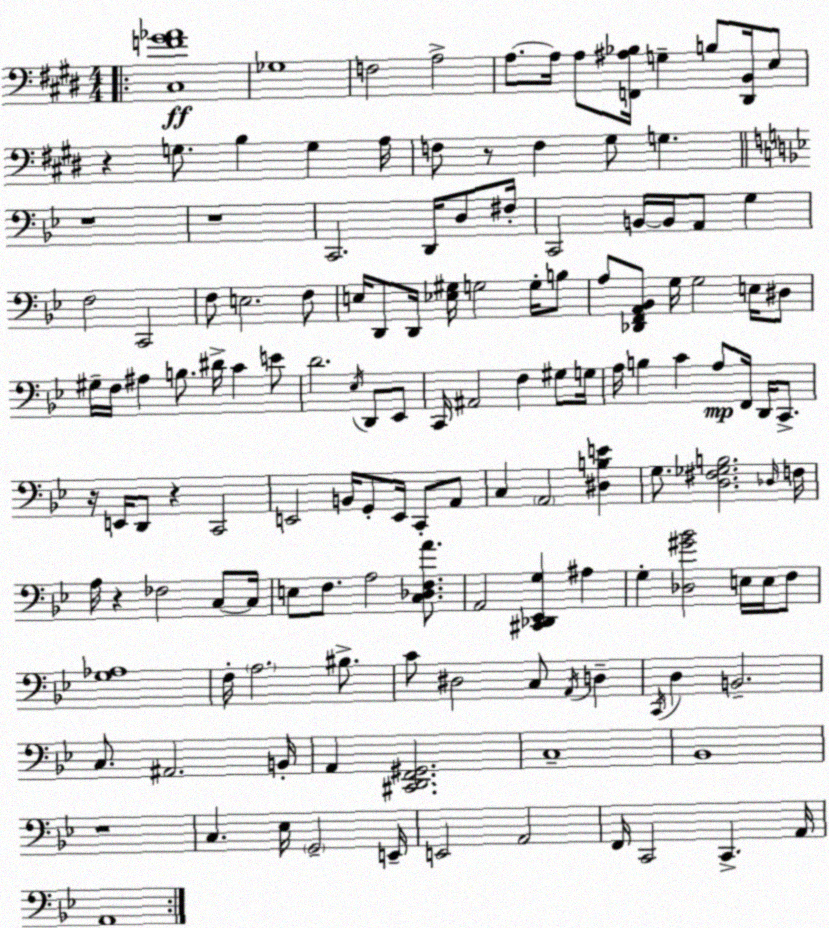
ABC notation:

X:1
T:
M:4/4
L:1/8
K:E clef=bass
|: !ff![C,=FG_A]8 | _G,8 | =F,4 !accent!A,4 | A,3/2- A,/2 A, [=F,,^A,_B,]/2 !tenuto!=G,2 =B, [D,,=B,,]/2 E, |
z2 =G,3/2 B,2 =G,2 A,/2 | =F, z =F,2 G, =G,3 ||
K:Gm clef=bass
z8 | z8 | C,,6 D,,/2 D, .^F,/2 | C,,4 =B,,/2- =B,,/2 A,, G,2 |
F,4 C,,4 | F, =E,6 F, | =E,/2 D,, D,,/2 [_E,^G,]/2 =G,4 .=G,/2 =B, | A, [_D,,F,,A,,B,,] G,/2 G,4 =E,/2 ^D, |
!tenuto!^G,/2 F,/2 ^A,2 =B,3/2 !accent!^D/2 C2 =E | D6 {/E,/2} D,, E,, | C,,/2 ^A,,4 F,2 ^G, =G,/2 | A,/2 =B,2 C2 !mp!A, F,,/2 D,,/2 !accent!C,,3/2 |
z/2 =E,,/2 D,, z2 C,,4 | =E,,4 =B,,/2 .G,, =E,,/2 .C,, A,, | C,2 A,,4 [^D,=B,=E]2 | G,3/2 [D,^F,_G,=B,]6 {_D,/2} =F,/2 |
A,/2 z2 _F,4 C,- C,/2 | =E, F,3/2 A,4 [C,_D,F,A]3/2 | A,,4 [^C,,_D,,E,,G,]2 ^A,2 | .G,2 [_D,^GB]4 =E,/2 =E,/2 F, |
[G,_A,]8 | .F,/2 A,6 !accent!^B,3/2 | C ^D,4 C, {/A,,/2} !tenuto!=D,2 | {/C,,/2} D,2 !tenuto!=B,,6 |
C,3/2 ^A,,6 .=B,,/2 | A,,2 [^C,,D,,F,,^G,,]6 | !tenuto!C,8 | B,,8 |
z8 | C,3 E,/2 !tenuto!G,,4 !tenuto!=E,,/2 | =E,,4 A,,4 | F,,/2 C,,4 !accent!C,,3 A,,/2 |
A,,8 :|